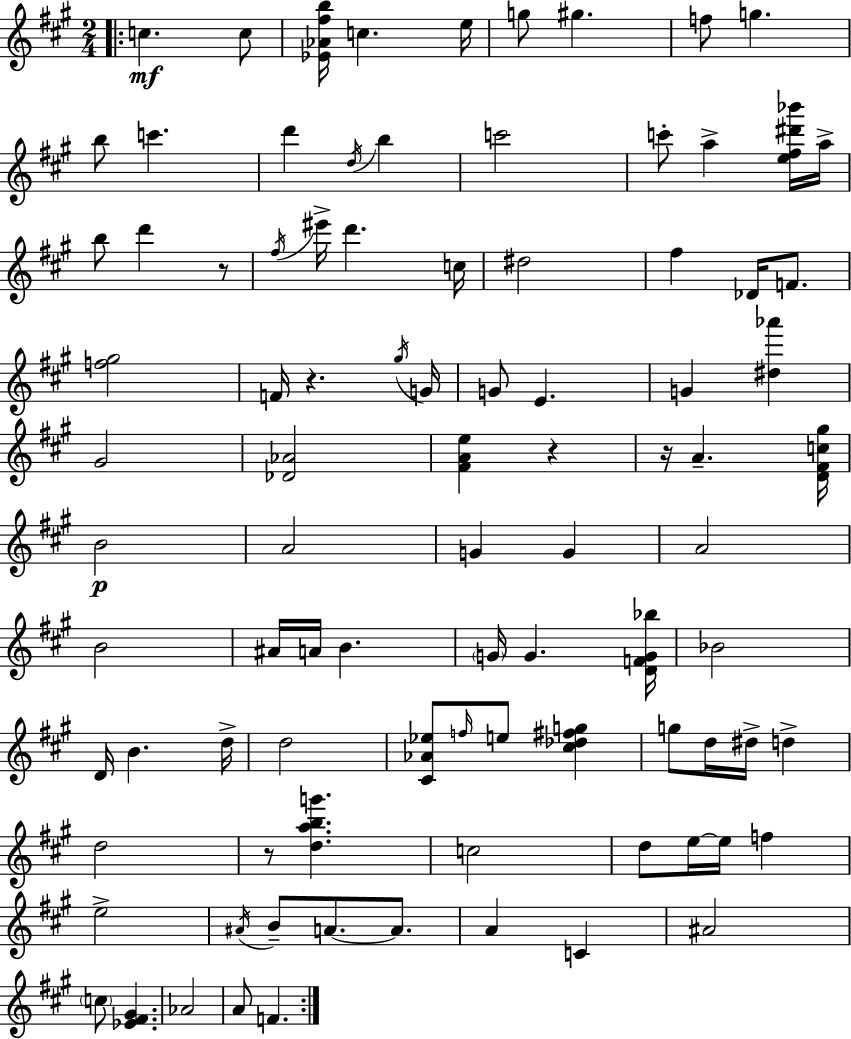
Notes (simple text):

C5/q. C5/e [Eb4,Ab4,F#5,B5]/s C5/q. E5/s G5/e G#5/q. F5/e G5/q. B5/e C6/q. D6/q {D5/s} B5/q C6/h C6/e A5/q [E5,F#5,D#6,Bb6]/s A5/s B5/e D6/q R/e {F#5/s} E#6/s D6/q. C5/s D#5/h F#5/q Db4/s F4/e. [F5,G#5]/h F4/s R/q. {G#5/s} G4/s G4/e E4/q. G4/q [D#5,Ab6]/q G#4/h [Db4,Ab4]/h [F#4,A4,E5]/q R/q R/s A4/q. [D4,F#4,C5,G#5]/s B4/h A4/h G4/q G4/q A4/h B4/h A#4/s A4/s B4/q. G4/s G4/q. [D4,F4,G4,Bb5]/s Bb4/h D4/s B4/q. D5/s D5/h [C#4,Ab4,Eb5]/e {F5/s} E5/e [C#5,Db5,F#5,G5]/q G5/e D5/s D#5/s D5/q D5/h R/e [D5,A5,B5,G6]/q. C5/h D5/e E5/s E5/s F5/q E5/h {A#4/s} B4/e A4/e. A4/e. A4/q C4/q A#4/h C5/e [Eb4,F#4,G#4]/q. Ab4/h A4/e F4/q.